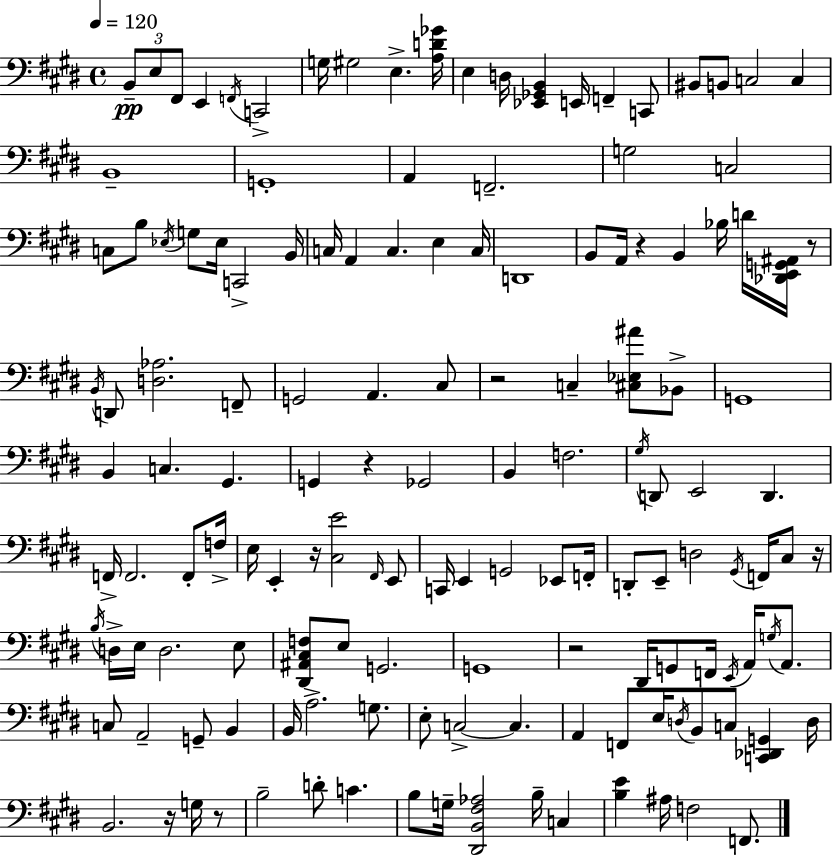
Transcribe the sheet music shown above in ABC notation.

X:1
T:
M:C
L:1/8
Q:1/4=120
K:E clef=bass
(3!pp!!tenuto!B,, E, F,, E,,2 {/=F,,/2} !accent!=C,,4 | =G,/2 ^G,4 !accent!E,3 [A,=D_G]/2 | E,2 =D,/2 [_E,,_G,,B,,]2 =E,,/2 !tenuto!=F,,2 =C,, | ^B,, =B,, =C,4 =C,2 |
!tenuto!B,,8 | .=G,,8 | A,,2 !tenuto!=F,,6 | =G,4 =C,4 |
=C, B, {/_E,/2} =G, _E,/2 !accent!=C,,4 B,,/2 | =C,/2 A,,2 =C,3 E,2 =C,/2 | =D,,8 | B,, A,,/2 z2 B,,2 _B,/2 =D/2 [_D,,E,,=G,,^A,,]/2 z |
{/B,,/2} =D,, [=D,_A,]6 !tenuto!=F,, | =G,,4 A,,3 C, | z4 !tenuto!=C,2 [^C,_E,^A] !accent!_B,, | =G,,8 |
B,,2 =C,3 G,,3 | =G,,2 z2 _G,,4 | B,,2 =F,6 | {/G,/2} =D,, E,,4 =D,,3 |
!accent!=F,,/2 =F,,6 .=F,, !accent!=F,/2 | E,/2 .E,,2 z/2 [C,E]4 {F,,/2} E,, | =C,,/2 E,,2 =G,,4 _E,, .=F,,/2 | .=D,, !tenuto!E,, =D,4 {/G,,/2} =F,,/2 C, z/2 |
{/B,/2} !accent!=D,/2 E,/2 =D,6 E, | [D,,^A,,C,=F,] E, =G,,6 | =G,,8 | z4 D,,/2 =G,, =F,,/2 {/E,,/2} A,,/2 {/=G,/2} A,,3/2 |
=C, !tenuto!A,,4 !tenuto!=G,, B,,2 | B,,/2 !accent!A,6 =G,3/2 | .E, !accent!=C,4- =C,3 | A,,2 =F,, E,/2 {/=D,/2} B,, =C, [=C,,_D,,=G,,]2 =D,/2 |
B,,6 z/2 =G,/2 z | !tenuto!B,4 .=D =C3 | B, !tenuto!=G,/2 [D,,B,,F,_A,]4 !tenuto!B,/2 =C,2 | [B,E]2 ^A,/2 =F,4 =F,,3/2 |]